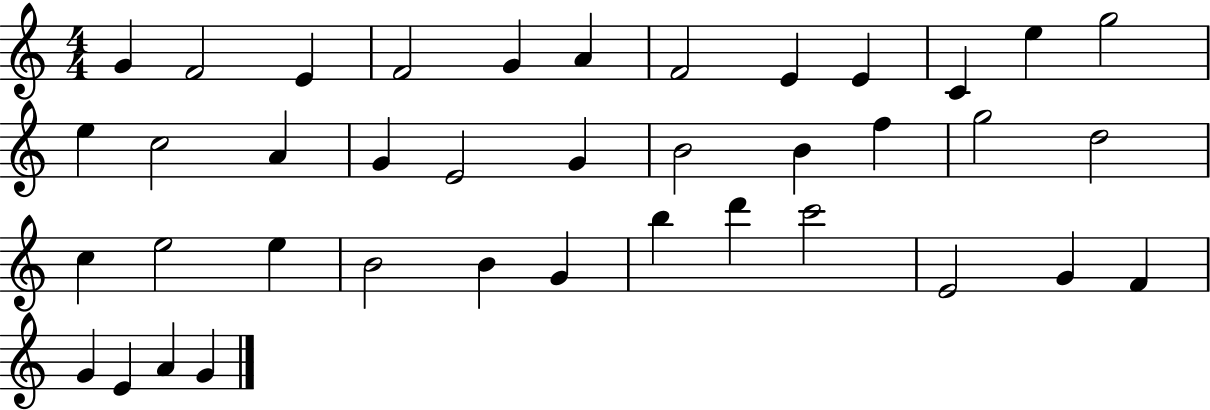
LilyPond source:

{
  \clef treble
  \numericTimeSignature
  \time 4/4
  \key c \major
  g'4 f'2 e'4 | f'2 g'4 a'4 | f'2 e'4 e'4 | c'4 e''4 g''2 | \break e''4 c''2 a'4 | g'4 e'2 g'4 | b'2 b'4 f''4 | g''2 d''2 | \break c''4 e''2 e''4 | b'2 b'4 g'4 | b''4 d'''4 c'''2 | e'2 g'4 f'4 | \break g'4 e'4 a'4 g'4 | \bar "|."
}